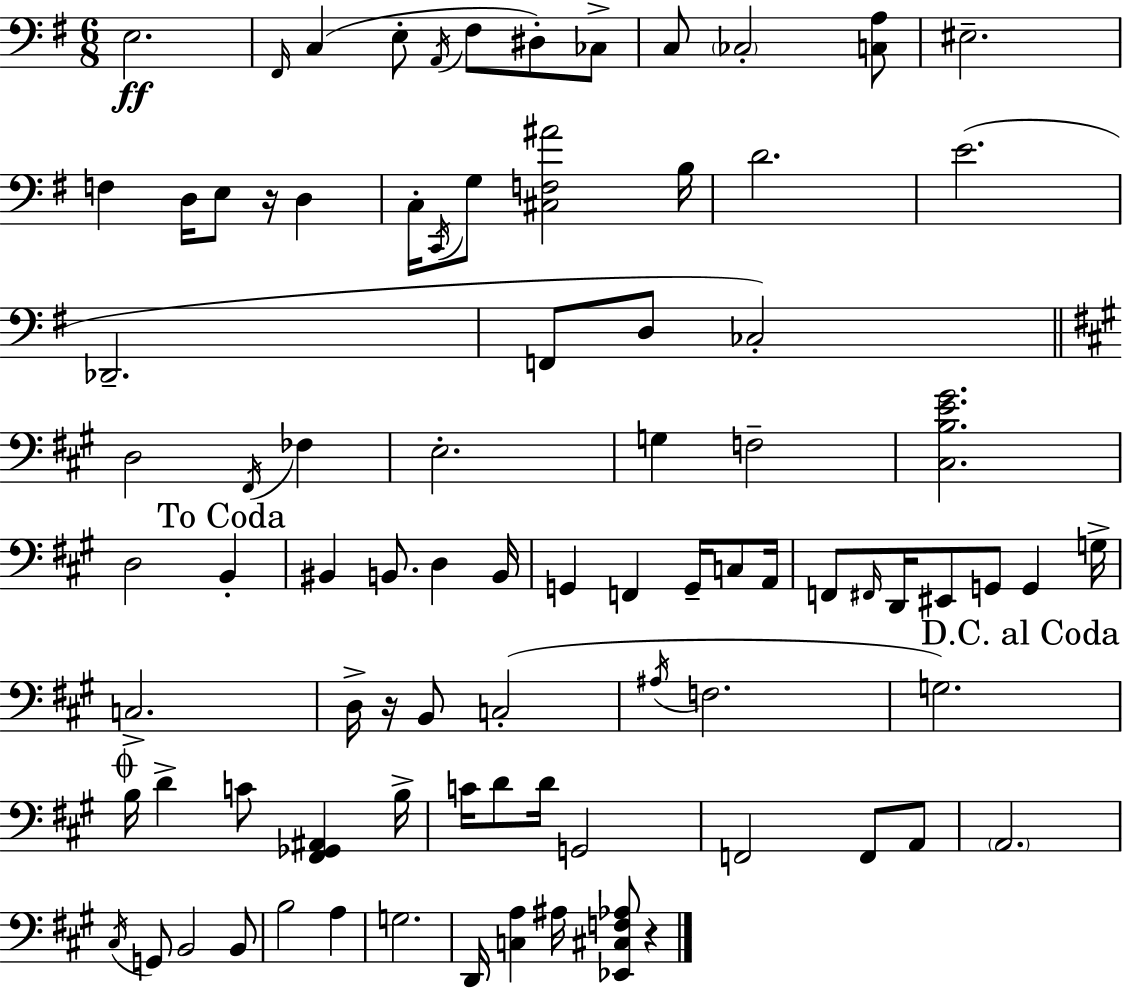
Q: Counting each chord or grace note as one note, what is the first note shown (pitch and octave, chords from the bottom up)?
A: E3